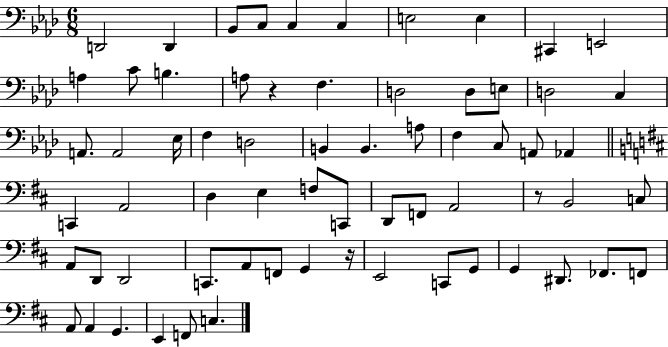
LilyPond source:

{
  \clef bass
  \numericTimeSignature
  \time 6/8
  \key aes \major
  d,2 d,4 | bes,8 c8 c4 c4 | e2 e4 | cis,4 e,2 | \break a4 c'8 b4. | a8 r4 f4. | d2 d8 e8 | d2 c4 | \break a,8. a,2 ees16 | f4 d2 | b,4 b,4. a8 | f4 c8 a,8 aes,4 | \break \bar "||" \break \key d \major c,4 a,2 | d4 e4 f8 c,8 | d,8 f,8 a,2 | r8 b,2 c8 | \break a,8 d,8 d,2 | c,8. a,8 f,8 g,4 r16 | e,2 c,8 g,8 | g,4 dis,8. fes,8. f,8 | \break a,8 a,4 g,4. | e,4 f,8 c4. | \bar "|."
}